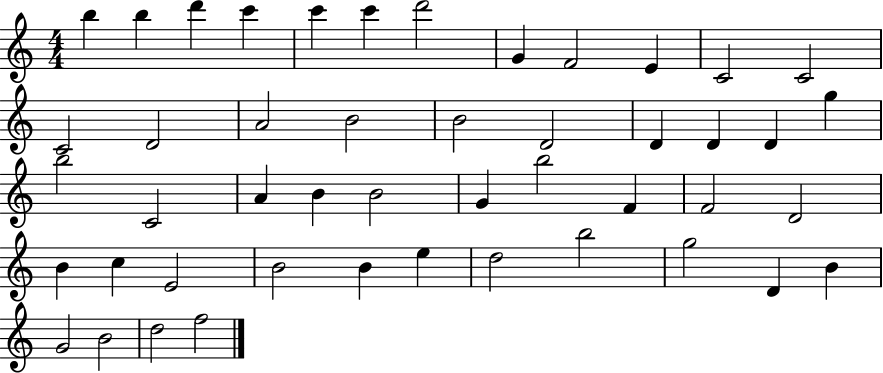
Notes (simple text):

B5/q B5/q D6/q C6/q C6/q C6/q D6/h G4/q F4/h E4/q C4/h C4/h C4/h D4/h A4/h B4/h B4/h D4/h D4/q D4/q D4/q G5/q B5/h C4/h A4/q B4/q B4/h G4/q B5/h F4/q F4/h D4/h B4/q C5/q E4/h B4/h B4/q E5/q D5/h B5/h G5/h D4/q B4/q G4/h B4/h D5/h F5/h